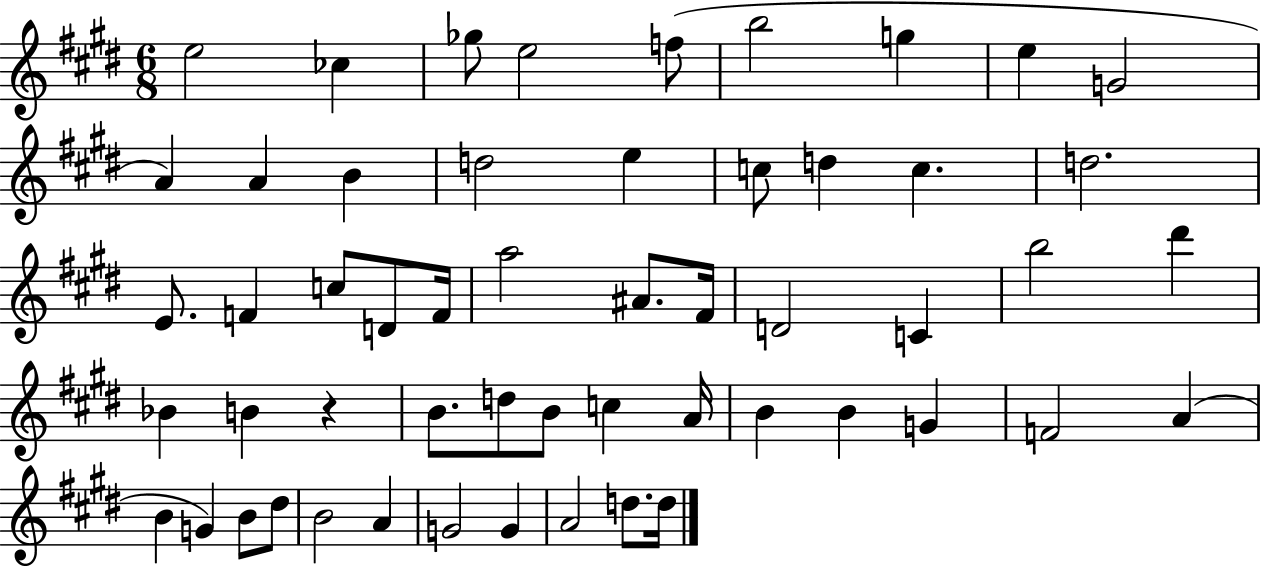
E5/h Cb5/q Gb5/e E5/h F5/e B5/h G5/q E5/q G4/h A4/q A4/q B4/q D5/h E5/q C5/e D5/q C5/q. D5/h. E4/e. F4/q C5/e D4/e F4/s A5/h A#4/e. F#4/s D4/h C4/q B5/h D#6/q Bb4/q B4/q R/q B4/e. D5/e B4/e C5/q A4/s B4/q B4/q G4/q F4/h A4/q B4/q G4/q B4/e D#5/e B4/h A4/q G4/h G4/q A4/h D5/e. D5/s